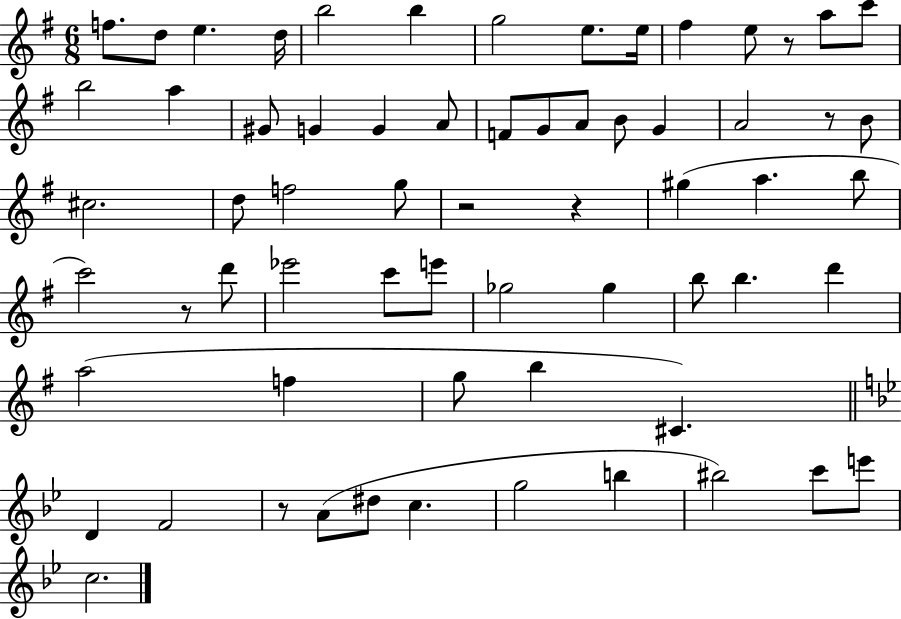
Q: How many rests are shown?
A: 6